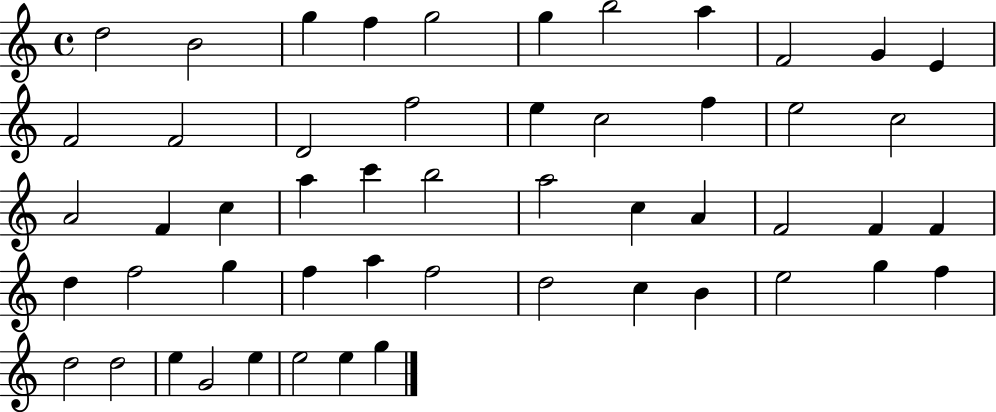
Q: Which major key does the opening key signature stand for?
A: C major